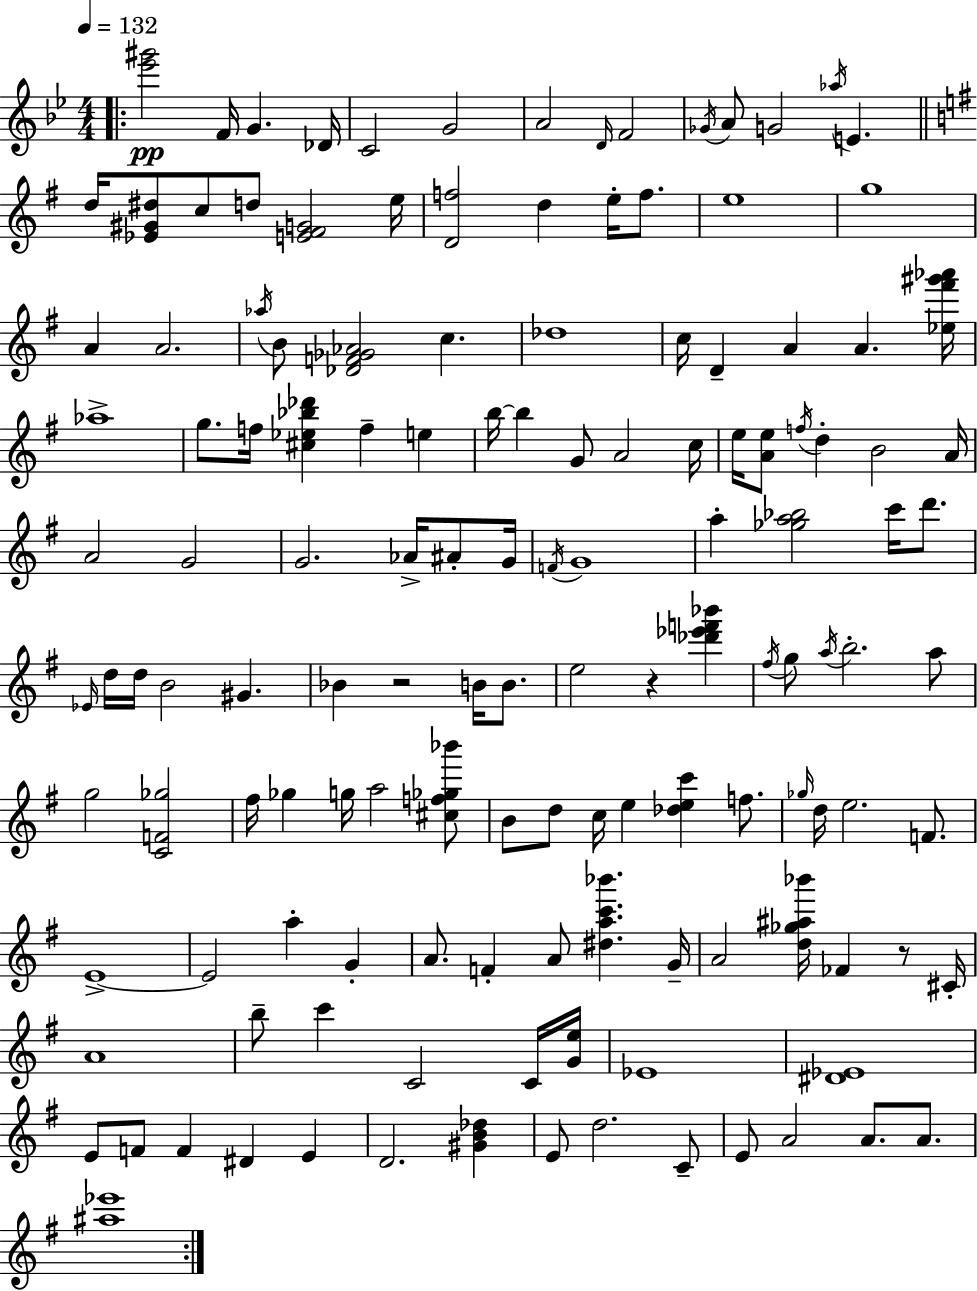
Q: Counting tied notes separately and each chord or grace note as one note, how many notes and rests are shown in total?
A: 138